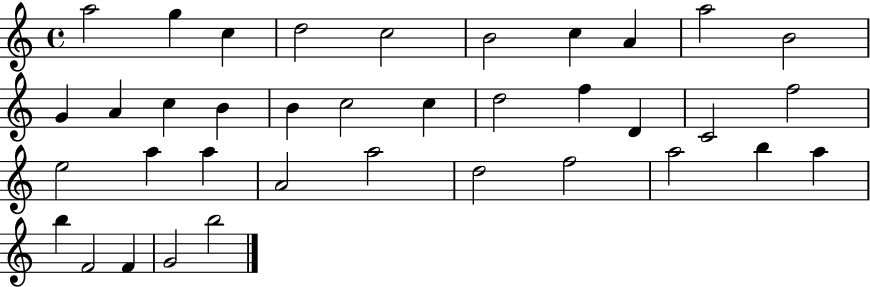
A5/h G5/q C5/q D5/h C5/h B4/h C5/q A4/q A5/h B4/h G4/q A4/q C5/q B4/q B4/q C5/h C5/q D5/h F5/q D4/q C4/h F5/h E5/h A5/q A5/q A4/h A5/h D5/h F5/h A5/h B5/q A5/q B5/q F4/h F4/q G4/h B5/h